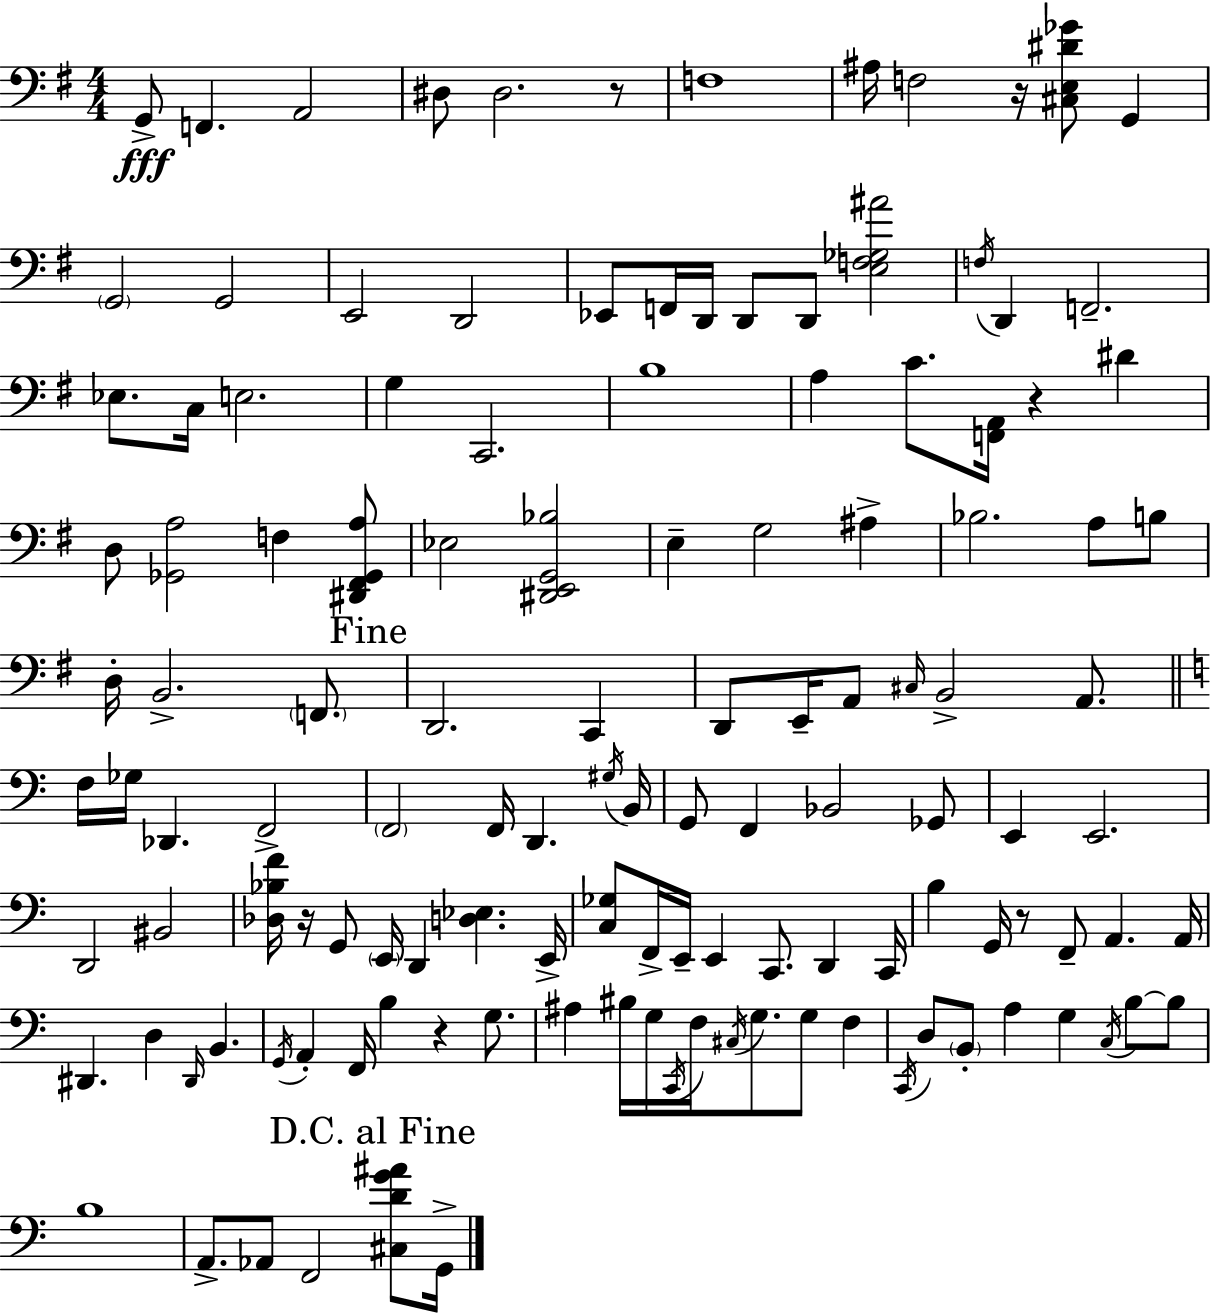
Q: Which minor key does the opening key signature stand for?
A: E minor